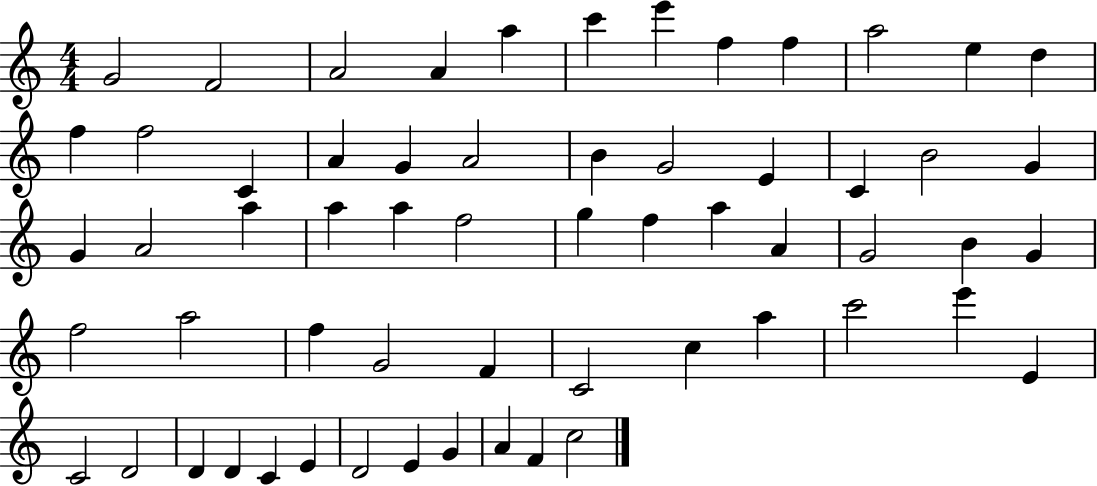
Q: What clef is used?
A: treble